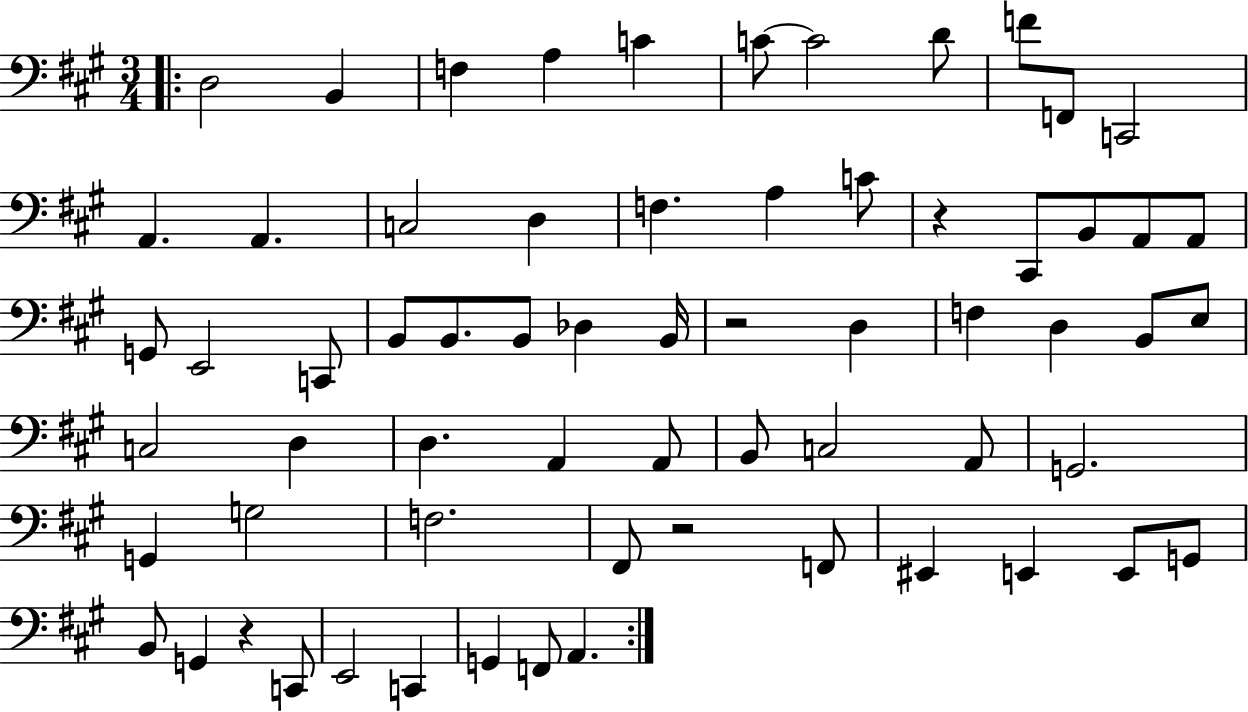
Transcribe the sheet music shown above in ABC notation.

X:1
T:
M:3/4
L:1/8
K:A clef=bass
|: D,4 B,,2 | =F,2 A,2 =C2 | =C- =C4 D | =F =F,, =C,,4 |
A,,3 A,,3 | =C,4 D,2 | =F,3 A,2 =C | z2 C,, B,, A,, A,, |
=G,, E,,4 =C,, | B,, B,,3/2 B,, _D,2 B,,/2 | z4 D,2 | =F,2 D,2 B,, E, |
=C,4 D,2 | D,3 A,,2 A,, | B,, =C,4 A,, | =G,,6 |
=G,,2 =G,4 | =F,6 | F,, z4 =F,, | ^E,,2 =E,,2 =E,, =G,, |
B,, =G,,2 z2 =C,, | E,,4 =C,,2 | =G,,2 =F,, A,,3 :|